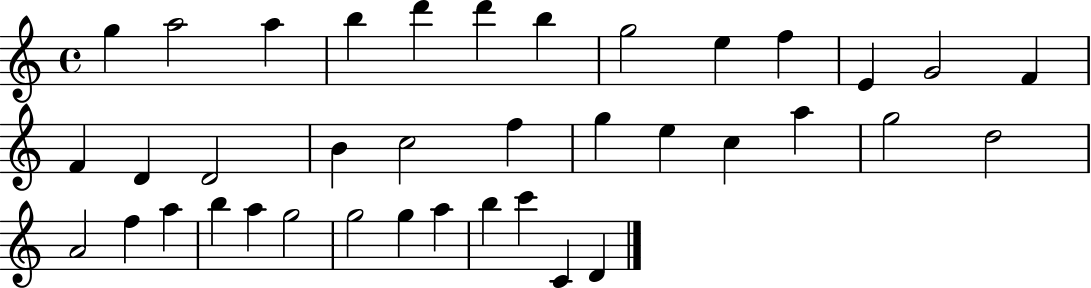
X:1
T:
M:C
L:1/8
K:C
g2 a4 a2 | b2 d'2 d'2 b2 | g4 e2 f2 | E2 G4 F2 |
F2 D2 D4 | B2 c4 f2 | g2 e2 c2 a2 | g4 d4 |
A4 f2 a2 | b2 a2 g4 | g4 g2 a2 | b2 c'2 C2 D2 |]